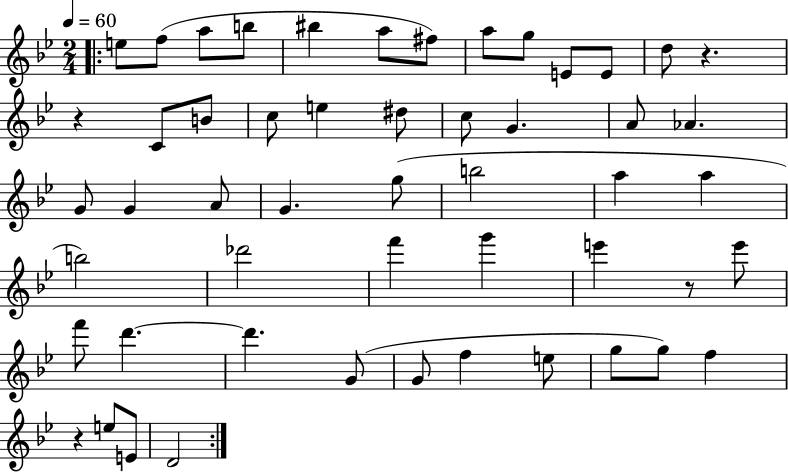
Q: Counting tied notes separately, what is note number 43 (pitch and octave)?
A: G5